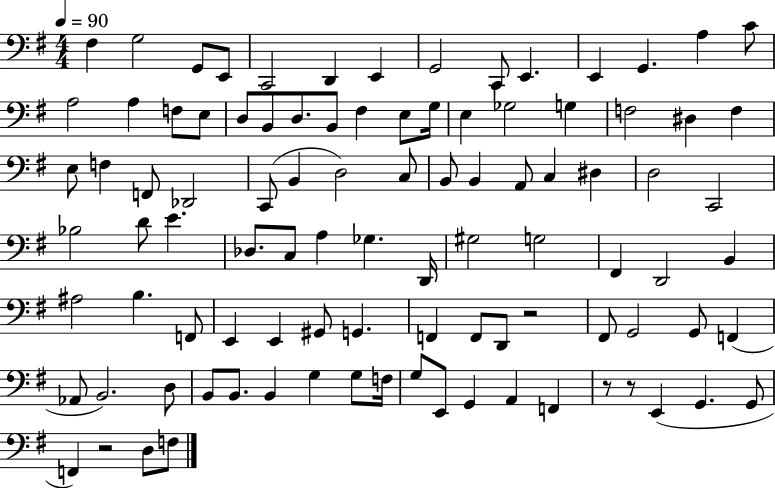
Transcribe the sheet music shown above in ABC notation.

X:1
T:
M:4/4
L:1/8
Q:1/4=90
K:G clef=bass
F,2 G,4 G,, E,, | C,,4 D,,2 E,,2 | G,,4 C,, E,,3 | E,,2 G,,3 A,2 C |
A,4 A,2 =F, E, | D, B,, D,3/2 B,, F,2 E, G,/2 | E,2 _G,4 =G,2 | =F,4 ^D,2 =F,2 |
E, =F,2 =F,, _D,,4 | (C,, B,,2 D,4) C, | B,, B,,2 A,, C,2 ^D,2 | D,4 C,,4 |
_B,4 D E3 | _D,3/2 C, A,2 _G,3 =D,,/2 | ^G,4 =G,4 | F,,2 D,,4 B,,2 |
^A,4 B,3 =F,, | E,,2 E,,2 ^G,, =G,,3 | =F,,2 =F,, D,, z4 | F,, G,,4 G,, (=F,,2 |
_A,, B,,6) D, | B,, B,,3/2 B,,2 G,2 G, =F,/2 | G, E,, G,,2 A,,2 =F,,2 | z z (E,,2 G,,3 G,, |
=F,,2) z4 D, =F, |]